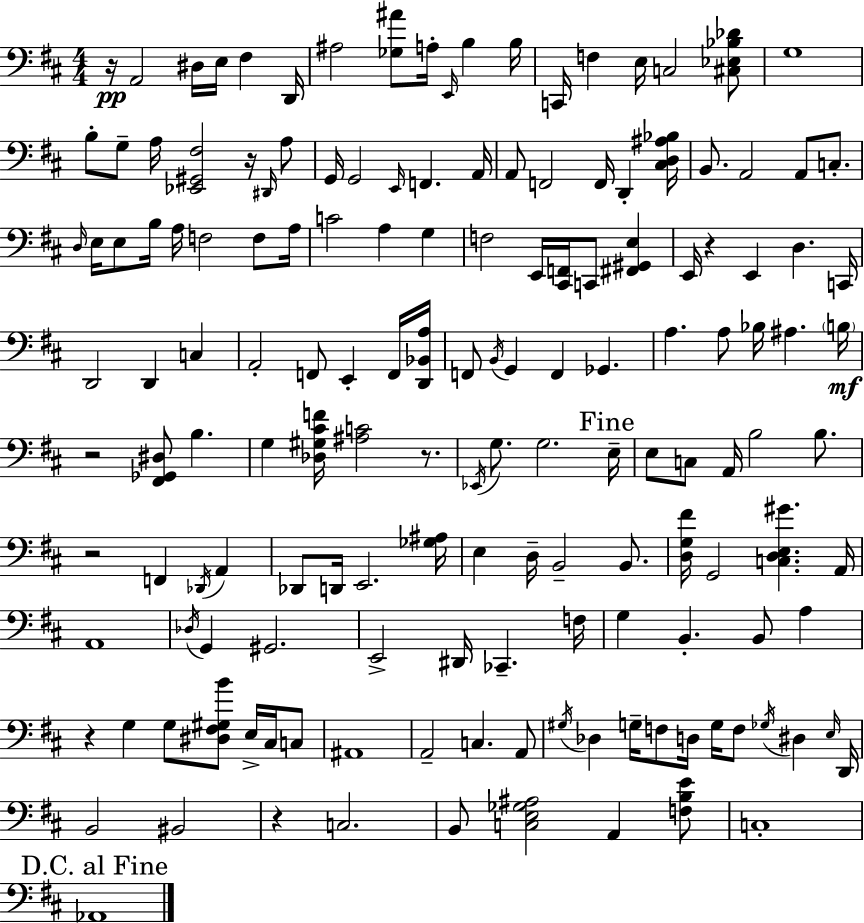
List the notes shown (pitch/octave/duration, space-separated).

R/s A2/h D#3/s E3/s F#3/q D2/s A#3/h [Gb3,A#4]/e A3/s {E2/s} B3/q B3/s C2/s F3/q E3/s C3/h [C#3,Eb3,Bb3,Db4]/e G3/w B3/e G3/e A3/s [Eb2,G#2,F#3]/h R/s {D#2/s} A3/e G2/s G2/h {E2/s} F2/q. A2/s A2/e F2/h F2/s D2/q [C#3,D3,A#3,Bb3]/s B2/e. A2/h A2/e C3/e. {D3/s} E3/s E3/e B3/s A3/s F3/h F3/e A3/s C4/h A3/q G3/q F3/h E2/s [C#2,F2]/s C2/e [F#2,G#2,E3]/q E2/s R/q E2/q D3/q. C2/s D2/h D2/q C3/q A2/h F2/e E2/q F2/s [D2,Bb2,A3]/s F2/e {B2/s} G2/q F2/q Gb2/q. A3/q. A3/e Bb3/s A#3/q. B3/s R/h [F#2,Gb2,D#3]/e B3/q. G3/q [Db3,G#3,C#4,F4]/s [A#3,C4]/h R/e. {Eb2/s} G3/e. G3/h. E3/s E3/e C3/e A2/s B3/h B3/e. R/h F2/q {Db2/s} A2/q Db2/e D2/s E2/h. [Gb3,A#3]/s E3/q D3/s B2/h B2/e. [D3,G3,F#4]/s G2/h [C3,D3,E3,G#4]/q. A2/s A2/w {Db3/s} G2/q G#2/h. E2/h D#2/s Cb2/q. F3/s G3/q B2/q. B2/e A3/q R/q G3/q G3/e [D#3,F#3,G#3,B4]/e E3/s C#3/s C3/e A#2/w A2/h C3/q. A2/e {G#3/s} Db3/q G3/s F3/e D3/s G3/s F3/e {Gb3/s} D#3/q {E3/s} D2/s B2/h B#2/h R/q C3/h. B2/e [C3,E3,Gb3,A#3]/h A2/q [F3,B3,E4]/e C3/w Ab2/w